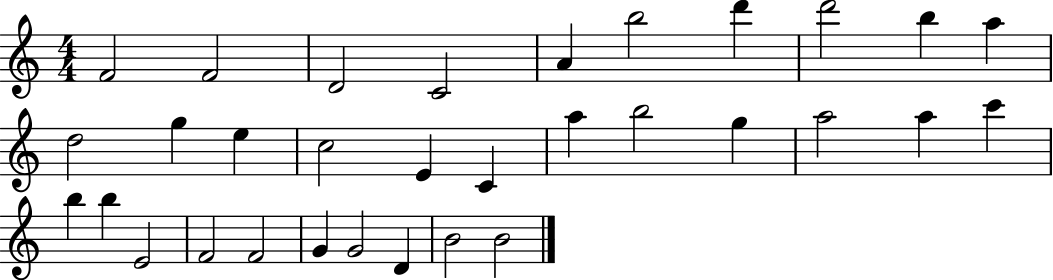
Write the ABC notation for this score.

X:1
T:
M:4/4
L:1/8
K:C
F4 F4 | D4 C4 | A2 b4 d'2 | d'4 b2 a2 |
d4 g2 e2 | c4 E2 C2 | a2 b4 g2 | a4 a2 c'2 |
b2 b2 E4 | F4 F4 | G2 G4 D2 | B4 B4 |]